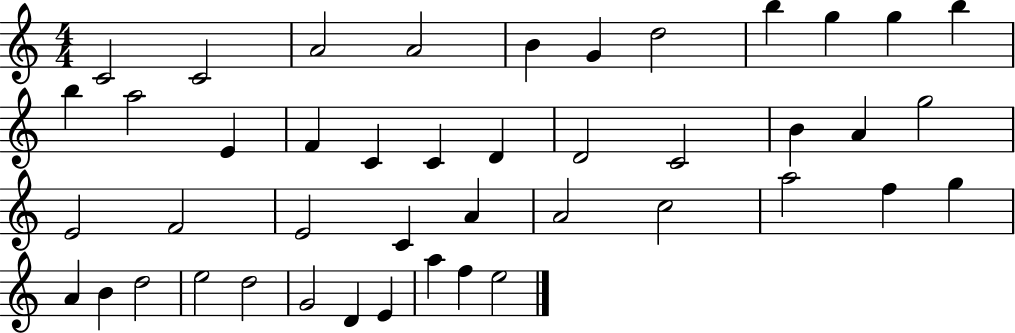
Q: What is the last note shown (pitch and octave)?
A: E5